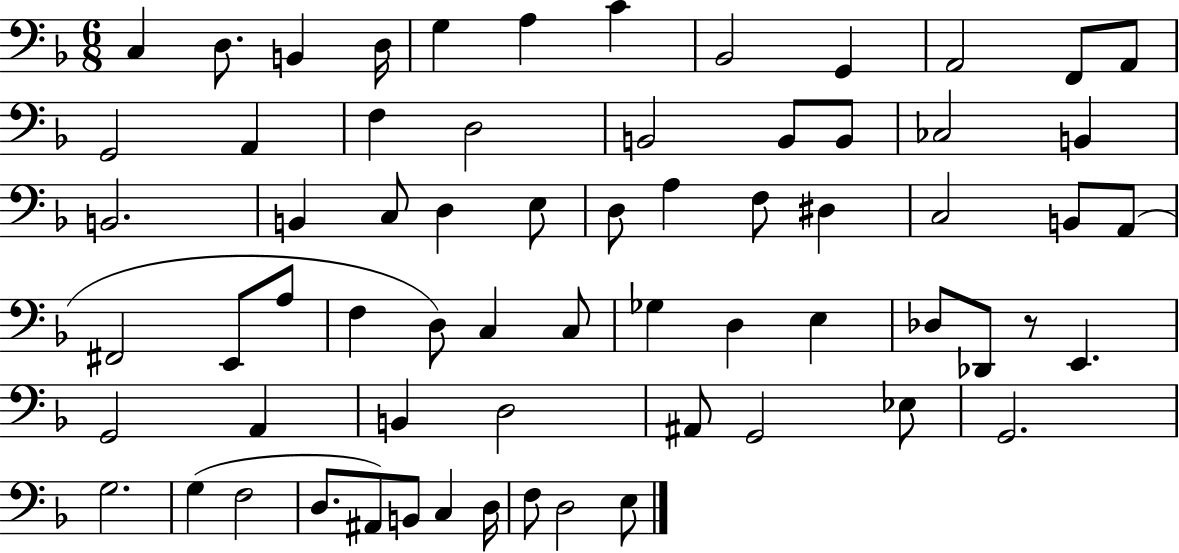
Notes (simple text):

C3/q D3/e. B2/q D3/s G3/q A3/q C4/q Bb2/h G2/q A2/h F2/e A2/e G2/h A2/q F3/q D3/h B2/h B2/e B2/e Cb3/h B2/q B2/h. B2/q C3/e D3/q E3/e D3/e A3/q F3/e D#3/q C3/h B2/e A2/e F#2/h E2/e A3/e F3/q D3/e C3/q C3/e Gb3/q D3/q E3/q Db3/e Db2/e R/e E2/q. G2/h A2/q B2/q D3/h A#2/e G2/h Eb3/e G2/h. G3/h. G3/q F3/h D3/e. A#2/e B2/e C3/q D3/s F3/e D3/h E3/e